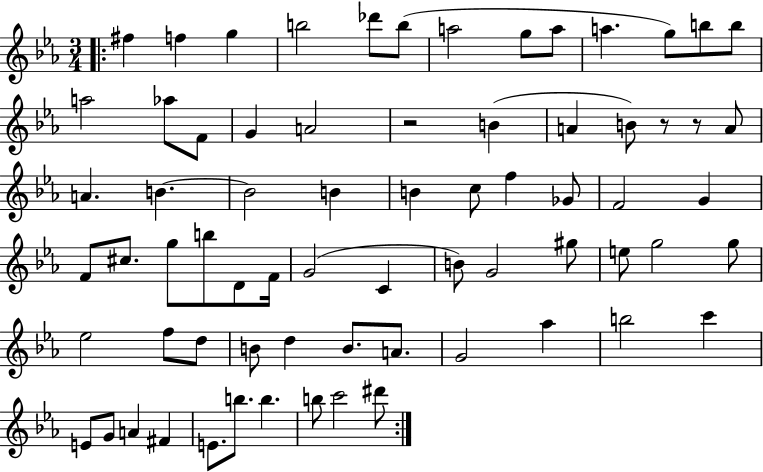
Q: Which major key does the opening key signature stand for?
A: Eb major